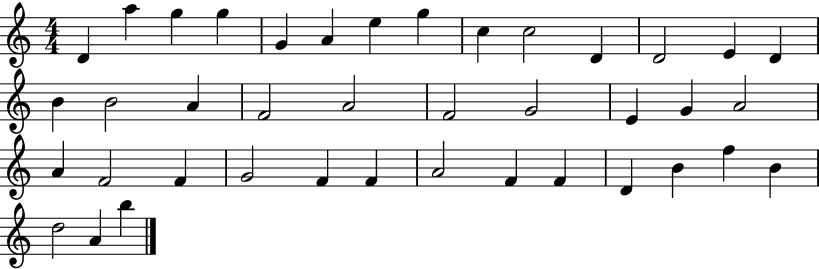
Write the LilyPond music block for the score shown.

{
  \clef treble
  \numericTimeSignature
  \time 4/4
  \key c \major
  d'4 a''4 g''4 g''4 | g'4 a'4 e''4 g''4 | c''4 c''2 d'4 | d'2 e'4 d'4 | \break b'4 b'2 a'4 | f'2 a'2 | f'2 g'2 | e'4 g'4 a'2 | \break a'4 f'2 f'4 | g'2 f'4 f'4 | a'2 f'4 f'4 | d'4 b'4 f''4 b'4 | \break d''2 a'4 b''4 | \bar "|."
}